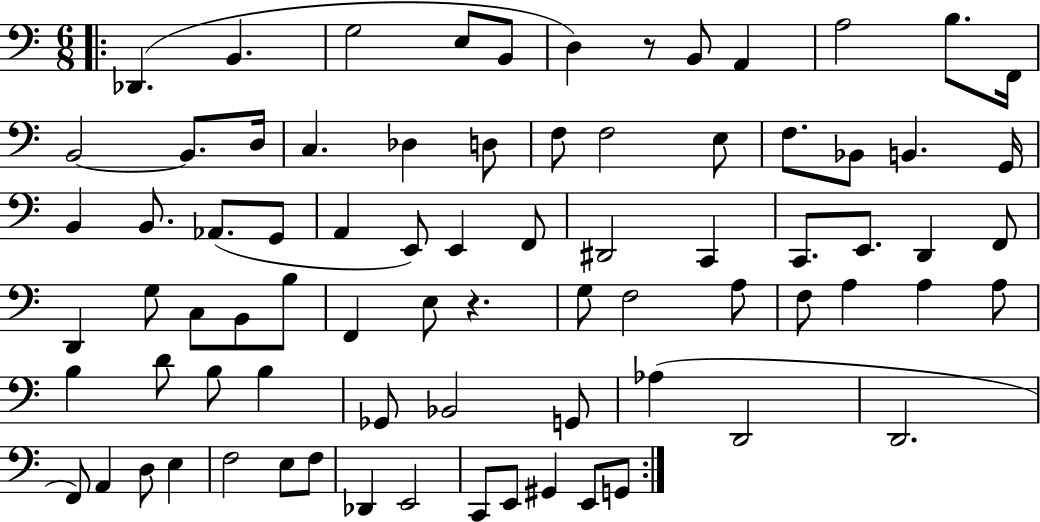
{
  \clef bass
  \numericTimeSignature
  \time 6/8
  \key c \major
  \repeat volta 2 { \bar ".|:" des,4.( b,4. | g2 e8 b,8 | d4) r8 b,8 a,4 | a2 b8. f,16 | \break b,2~ b,8. d16 | c4. des4 d8 | f8 f2 e8 | f8. bes,8 b,4. g,16 | \break b,4 b,8. aes,8.( g,8 | a,4 e,8) e,4 f,8 | dis,2 c,4 | c,8. e,8. d,4 f,8 | \break d,4 g8 c8 b,8 b8 | f,4 e8 r4. | g8 f2 a8 | f8 a4 a4 a8 | \break b4 d'8 b8 b4 | ges,8 bes,2 g,8 | aes4( d,2 | d,2. | \break f,8) a,4 d8 e4 | f2 e8 f8 | des,4 e,2 | c,8 e,8 gis,4 e,8 g,8 | \break }
}